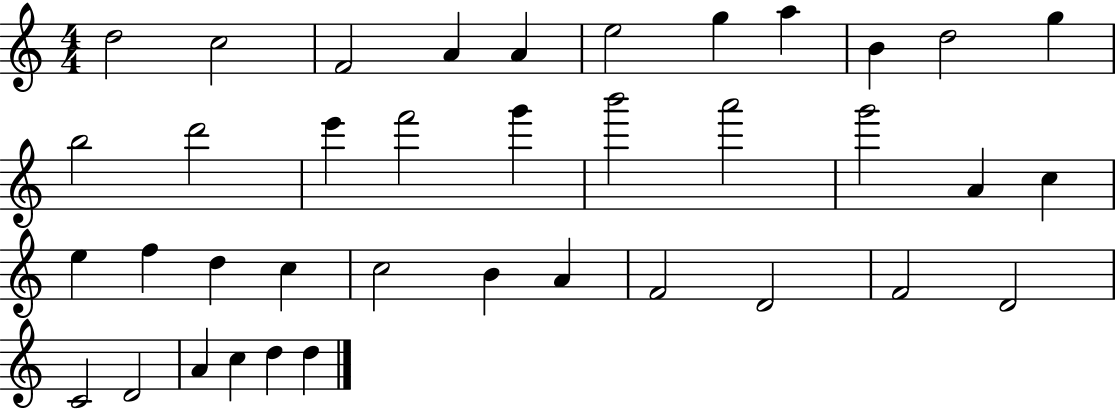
{
  \clef treble
  \numericTimeSignature
  \time 4/4
  \key c \major
  d''2 c''2 | f'2 a'4 a'4 | e''2 g''4 a''4 | b'4 d''2 g''4 | \break b''2 d'''2 | e'''4 f'''2 g'''4 | b'''2 a'''2 | g'''2 a'4 c''4 | \break e''4 f''4 d''4 c''4 | c''2 b'4 a'4 | f'2 d'2 | f'2 d'2 | \break c'2 d'2 | a'4 c''4 d''4 d''4 | \bar "|."
}